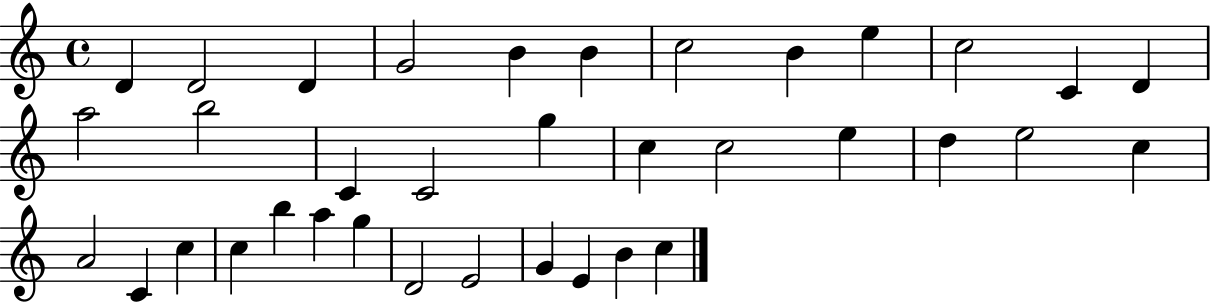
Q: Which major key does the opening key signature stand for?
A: C major